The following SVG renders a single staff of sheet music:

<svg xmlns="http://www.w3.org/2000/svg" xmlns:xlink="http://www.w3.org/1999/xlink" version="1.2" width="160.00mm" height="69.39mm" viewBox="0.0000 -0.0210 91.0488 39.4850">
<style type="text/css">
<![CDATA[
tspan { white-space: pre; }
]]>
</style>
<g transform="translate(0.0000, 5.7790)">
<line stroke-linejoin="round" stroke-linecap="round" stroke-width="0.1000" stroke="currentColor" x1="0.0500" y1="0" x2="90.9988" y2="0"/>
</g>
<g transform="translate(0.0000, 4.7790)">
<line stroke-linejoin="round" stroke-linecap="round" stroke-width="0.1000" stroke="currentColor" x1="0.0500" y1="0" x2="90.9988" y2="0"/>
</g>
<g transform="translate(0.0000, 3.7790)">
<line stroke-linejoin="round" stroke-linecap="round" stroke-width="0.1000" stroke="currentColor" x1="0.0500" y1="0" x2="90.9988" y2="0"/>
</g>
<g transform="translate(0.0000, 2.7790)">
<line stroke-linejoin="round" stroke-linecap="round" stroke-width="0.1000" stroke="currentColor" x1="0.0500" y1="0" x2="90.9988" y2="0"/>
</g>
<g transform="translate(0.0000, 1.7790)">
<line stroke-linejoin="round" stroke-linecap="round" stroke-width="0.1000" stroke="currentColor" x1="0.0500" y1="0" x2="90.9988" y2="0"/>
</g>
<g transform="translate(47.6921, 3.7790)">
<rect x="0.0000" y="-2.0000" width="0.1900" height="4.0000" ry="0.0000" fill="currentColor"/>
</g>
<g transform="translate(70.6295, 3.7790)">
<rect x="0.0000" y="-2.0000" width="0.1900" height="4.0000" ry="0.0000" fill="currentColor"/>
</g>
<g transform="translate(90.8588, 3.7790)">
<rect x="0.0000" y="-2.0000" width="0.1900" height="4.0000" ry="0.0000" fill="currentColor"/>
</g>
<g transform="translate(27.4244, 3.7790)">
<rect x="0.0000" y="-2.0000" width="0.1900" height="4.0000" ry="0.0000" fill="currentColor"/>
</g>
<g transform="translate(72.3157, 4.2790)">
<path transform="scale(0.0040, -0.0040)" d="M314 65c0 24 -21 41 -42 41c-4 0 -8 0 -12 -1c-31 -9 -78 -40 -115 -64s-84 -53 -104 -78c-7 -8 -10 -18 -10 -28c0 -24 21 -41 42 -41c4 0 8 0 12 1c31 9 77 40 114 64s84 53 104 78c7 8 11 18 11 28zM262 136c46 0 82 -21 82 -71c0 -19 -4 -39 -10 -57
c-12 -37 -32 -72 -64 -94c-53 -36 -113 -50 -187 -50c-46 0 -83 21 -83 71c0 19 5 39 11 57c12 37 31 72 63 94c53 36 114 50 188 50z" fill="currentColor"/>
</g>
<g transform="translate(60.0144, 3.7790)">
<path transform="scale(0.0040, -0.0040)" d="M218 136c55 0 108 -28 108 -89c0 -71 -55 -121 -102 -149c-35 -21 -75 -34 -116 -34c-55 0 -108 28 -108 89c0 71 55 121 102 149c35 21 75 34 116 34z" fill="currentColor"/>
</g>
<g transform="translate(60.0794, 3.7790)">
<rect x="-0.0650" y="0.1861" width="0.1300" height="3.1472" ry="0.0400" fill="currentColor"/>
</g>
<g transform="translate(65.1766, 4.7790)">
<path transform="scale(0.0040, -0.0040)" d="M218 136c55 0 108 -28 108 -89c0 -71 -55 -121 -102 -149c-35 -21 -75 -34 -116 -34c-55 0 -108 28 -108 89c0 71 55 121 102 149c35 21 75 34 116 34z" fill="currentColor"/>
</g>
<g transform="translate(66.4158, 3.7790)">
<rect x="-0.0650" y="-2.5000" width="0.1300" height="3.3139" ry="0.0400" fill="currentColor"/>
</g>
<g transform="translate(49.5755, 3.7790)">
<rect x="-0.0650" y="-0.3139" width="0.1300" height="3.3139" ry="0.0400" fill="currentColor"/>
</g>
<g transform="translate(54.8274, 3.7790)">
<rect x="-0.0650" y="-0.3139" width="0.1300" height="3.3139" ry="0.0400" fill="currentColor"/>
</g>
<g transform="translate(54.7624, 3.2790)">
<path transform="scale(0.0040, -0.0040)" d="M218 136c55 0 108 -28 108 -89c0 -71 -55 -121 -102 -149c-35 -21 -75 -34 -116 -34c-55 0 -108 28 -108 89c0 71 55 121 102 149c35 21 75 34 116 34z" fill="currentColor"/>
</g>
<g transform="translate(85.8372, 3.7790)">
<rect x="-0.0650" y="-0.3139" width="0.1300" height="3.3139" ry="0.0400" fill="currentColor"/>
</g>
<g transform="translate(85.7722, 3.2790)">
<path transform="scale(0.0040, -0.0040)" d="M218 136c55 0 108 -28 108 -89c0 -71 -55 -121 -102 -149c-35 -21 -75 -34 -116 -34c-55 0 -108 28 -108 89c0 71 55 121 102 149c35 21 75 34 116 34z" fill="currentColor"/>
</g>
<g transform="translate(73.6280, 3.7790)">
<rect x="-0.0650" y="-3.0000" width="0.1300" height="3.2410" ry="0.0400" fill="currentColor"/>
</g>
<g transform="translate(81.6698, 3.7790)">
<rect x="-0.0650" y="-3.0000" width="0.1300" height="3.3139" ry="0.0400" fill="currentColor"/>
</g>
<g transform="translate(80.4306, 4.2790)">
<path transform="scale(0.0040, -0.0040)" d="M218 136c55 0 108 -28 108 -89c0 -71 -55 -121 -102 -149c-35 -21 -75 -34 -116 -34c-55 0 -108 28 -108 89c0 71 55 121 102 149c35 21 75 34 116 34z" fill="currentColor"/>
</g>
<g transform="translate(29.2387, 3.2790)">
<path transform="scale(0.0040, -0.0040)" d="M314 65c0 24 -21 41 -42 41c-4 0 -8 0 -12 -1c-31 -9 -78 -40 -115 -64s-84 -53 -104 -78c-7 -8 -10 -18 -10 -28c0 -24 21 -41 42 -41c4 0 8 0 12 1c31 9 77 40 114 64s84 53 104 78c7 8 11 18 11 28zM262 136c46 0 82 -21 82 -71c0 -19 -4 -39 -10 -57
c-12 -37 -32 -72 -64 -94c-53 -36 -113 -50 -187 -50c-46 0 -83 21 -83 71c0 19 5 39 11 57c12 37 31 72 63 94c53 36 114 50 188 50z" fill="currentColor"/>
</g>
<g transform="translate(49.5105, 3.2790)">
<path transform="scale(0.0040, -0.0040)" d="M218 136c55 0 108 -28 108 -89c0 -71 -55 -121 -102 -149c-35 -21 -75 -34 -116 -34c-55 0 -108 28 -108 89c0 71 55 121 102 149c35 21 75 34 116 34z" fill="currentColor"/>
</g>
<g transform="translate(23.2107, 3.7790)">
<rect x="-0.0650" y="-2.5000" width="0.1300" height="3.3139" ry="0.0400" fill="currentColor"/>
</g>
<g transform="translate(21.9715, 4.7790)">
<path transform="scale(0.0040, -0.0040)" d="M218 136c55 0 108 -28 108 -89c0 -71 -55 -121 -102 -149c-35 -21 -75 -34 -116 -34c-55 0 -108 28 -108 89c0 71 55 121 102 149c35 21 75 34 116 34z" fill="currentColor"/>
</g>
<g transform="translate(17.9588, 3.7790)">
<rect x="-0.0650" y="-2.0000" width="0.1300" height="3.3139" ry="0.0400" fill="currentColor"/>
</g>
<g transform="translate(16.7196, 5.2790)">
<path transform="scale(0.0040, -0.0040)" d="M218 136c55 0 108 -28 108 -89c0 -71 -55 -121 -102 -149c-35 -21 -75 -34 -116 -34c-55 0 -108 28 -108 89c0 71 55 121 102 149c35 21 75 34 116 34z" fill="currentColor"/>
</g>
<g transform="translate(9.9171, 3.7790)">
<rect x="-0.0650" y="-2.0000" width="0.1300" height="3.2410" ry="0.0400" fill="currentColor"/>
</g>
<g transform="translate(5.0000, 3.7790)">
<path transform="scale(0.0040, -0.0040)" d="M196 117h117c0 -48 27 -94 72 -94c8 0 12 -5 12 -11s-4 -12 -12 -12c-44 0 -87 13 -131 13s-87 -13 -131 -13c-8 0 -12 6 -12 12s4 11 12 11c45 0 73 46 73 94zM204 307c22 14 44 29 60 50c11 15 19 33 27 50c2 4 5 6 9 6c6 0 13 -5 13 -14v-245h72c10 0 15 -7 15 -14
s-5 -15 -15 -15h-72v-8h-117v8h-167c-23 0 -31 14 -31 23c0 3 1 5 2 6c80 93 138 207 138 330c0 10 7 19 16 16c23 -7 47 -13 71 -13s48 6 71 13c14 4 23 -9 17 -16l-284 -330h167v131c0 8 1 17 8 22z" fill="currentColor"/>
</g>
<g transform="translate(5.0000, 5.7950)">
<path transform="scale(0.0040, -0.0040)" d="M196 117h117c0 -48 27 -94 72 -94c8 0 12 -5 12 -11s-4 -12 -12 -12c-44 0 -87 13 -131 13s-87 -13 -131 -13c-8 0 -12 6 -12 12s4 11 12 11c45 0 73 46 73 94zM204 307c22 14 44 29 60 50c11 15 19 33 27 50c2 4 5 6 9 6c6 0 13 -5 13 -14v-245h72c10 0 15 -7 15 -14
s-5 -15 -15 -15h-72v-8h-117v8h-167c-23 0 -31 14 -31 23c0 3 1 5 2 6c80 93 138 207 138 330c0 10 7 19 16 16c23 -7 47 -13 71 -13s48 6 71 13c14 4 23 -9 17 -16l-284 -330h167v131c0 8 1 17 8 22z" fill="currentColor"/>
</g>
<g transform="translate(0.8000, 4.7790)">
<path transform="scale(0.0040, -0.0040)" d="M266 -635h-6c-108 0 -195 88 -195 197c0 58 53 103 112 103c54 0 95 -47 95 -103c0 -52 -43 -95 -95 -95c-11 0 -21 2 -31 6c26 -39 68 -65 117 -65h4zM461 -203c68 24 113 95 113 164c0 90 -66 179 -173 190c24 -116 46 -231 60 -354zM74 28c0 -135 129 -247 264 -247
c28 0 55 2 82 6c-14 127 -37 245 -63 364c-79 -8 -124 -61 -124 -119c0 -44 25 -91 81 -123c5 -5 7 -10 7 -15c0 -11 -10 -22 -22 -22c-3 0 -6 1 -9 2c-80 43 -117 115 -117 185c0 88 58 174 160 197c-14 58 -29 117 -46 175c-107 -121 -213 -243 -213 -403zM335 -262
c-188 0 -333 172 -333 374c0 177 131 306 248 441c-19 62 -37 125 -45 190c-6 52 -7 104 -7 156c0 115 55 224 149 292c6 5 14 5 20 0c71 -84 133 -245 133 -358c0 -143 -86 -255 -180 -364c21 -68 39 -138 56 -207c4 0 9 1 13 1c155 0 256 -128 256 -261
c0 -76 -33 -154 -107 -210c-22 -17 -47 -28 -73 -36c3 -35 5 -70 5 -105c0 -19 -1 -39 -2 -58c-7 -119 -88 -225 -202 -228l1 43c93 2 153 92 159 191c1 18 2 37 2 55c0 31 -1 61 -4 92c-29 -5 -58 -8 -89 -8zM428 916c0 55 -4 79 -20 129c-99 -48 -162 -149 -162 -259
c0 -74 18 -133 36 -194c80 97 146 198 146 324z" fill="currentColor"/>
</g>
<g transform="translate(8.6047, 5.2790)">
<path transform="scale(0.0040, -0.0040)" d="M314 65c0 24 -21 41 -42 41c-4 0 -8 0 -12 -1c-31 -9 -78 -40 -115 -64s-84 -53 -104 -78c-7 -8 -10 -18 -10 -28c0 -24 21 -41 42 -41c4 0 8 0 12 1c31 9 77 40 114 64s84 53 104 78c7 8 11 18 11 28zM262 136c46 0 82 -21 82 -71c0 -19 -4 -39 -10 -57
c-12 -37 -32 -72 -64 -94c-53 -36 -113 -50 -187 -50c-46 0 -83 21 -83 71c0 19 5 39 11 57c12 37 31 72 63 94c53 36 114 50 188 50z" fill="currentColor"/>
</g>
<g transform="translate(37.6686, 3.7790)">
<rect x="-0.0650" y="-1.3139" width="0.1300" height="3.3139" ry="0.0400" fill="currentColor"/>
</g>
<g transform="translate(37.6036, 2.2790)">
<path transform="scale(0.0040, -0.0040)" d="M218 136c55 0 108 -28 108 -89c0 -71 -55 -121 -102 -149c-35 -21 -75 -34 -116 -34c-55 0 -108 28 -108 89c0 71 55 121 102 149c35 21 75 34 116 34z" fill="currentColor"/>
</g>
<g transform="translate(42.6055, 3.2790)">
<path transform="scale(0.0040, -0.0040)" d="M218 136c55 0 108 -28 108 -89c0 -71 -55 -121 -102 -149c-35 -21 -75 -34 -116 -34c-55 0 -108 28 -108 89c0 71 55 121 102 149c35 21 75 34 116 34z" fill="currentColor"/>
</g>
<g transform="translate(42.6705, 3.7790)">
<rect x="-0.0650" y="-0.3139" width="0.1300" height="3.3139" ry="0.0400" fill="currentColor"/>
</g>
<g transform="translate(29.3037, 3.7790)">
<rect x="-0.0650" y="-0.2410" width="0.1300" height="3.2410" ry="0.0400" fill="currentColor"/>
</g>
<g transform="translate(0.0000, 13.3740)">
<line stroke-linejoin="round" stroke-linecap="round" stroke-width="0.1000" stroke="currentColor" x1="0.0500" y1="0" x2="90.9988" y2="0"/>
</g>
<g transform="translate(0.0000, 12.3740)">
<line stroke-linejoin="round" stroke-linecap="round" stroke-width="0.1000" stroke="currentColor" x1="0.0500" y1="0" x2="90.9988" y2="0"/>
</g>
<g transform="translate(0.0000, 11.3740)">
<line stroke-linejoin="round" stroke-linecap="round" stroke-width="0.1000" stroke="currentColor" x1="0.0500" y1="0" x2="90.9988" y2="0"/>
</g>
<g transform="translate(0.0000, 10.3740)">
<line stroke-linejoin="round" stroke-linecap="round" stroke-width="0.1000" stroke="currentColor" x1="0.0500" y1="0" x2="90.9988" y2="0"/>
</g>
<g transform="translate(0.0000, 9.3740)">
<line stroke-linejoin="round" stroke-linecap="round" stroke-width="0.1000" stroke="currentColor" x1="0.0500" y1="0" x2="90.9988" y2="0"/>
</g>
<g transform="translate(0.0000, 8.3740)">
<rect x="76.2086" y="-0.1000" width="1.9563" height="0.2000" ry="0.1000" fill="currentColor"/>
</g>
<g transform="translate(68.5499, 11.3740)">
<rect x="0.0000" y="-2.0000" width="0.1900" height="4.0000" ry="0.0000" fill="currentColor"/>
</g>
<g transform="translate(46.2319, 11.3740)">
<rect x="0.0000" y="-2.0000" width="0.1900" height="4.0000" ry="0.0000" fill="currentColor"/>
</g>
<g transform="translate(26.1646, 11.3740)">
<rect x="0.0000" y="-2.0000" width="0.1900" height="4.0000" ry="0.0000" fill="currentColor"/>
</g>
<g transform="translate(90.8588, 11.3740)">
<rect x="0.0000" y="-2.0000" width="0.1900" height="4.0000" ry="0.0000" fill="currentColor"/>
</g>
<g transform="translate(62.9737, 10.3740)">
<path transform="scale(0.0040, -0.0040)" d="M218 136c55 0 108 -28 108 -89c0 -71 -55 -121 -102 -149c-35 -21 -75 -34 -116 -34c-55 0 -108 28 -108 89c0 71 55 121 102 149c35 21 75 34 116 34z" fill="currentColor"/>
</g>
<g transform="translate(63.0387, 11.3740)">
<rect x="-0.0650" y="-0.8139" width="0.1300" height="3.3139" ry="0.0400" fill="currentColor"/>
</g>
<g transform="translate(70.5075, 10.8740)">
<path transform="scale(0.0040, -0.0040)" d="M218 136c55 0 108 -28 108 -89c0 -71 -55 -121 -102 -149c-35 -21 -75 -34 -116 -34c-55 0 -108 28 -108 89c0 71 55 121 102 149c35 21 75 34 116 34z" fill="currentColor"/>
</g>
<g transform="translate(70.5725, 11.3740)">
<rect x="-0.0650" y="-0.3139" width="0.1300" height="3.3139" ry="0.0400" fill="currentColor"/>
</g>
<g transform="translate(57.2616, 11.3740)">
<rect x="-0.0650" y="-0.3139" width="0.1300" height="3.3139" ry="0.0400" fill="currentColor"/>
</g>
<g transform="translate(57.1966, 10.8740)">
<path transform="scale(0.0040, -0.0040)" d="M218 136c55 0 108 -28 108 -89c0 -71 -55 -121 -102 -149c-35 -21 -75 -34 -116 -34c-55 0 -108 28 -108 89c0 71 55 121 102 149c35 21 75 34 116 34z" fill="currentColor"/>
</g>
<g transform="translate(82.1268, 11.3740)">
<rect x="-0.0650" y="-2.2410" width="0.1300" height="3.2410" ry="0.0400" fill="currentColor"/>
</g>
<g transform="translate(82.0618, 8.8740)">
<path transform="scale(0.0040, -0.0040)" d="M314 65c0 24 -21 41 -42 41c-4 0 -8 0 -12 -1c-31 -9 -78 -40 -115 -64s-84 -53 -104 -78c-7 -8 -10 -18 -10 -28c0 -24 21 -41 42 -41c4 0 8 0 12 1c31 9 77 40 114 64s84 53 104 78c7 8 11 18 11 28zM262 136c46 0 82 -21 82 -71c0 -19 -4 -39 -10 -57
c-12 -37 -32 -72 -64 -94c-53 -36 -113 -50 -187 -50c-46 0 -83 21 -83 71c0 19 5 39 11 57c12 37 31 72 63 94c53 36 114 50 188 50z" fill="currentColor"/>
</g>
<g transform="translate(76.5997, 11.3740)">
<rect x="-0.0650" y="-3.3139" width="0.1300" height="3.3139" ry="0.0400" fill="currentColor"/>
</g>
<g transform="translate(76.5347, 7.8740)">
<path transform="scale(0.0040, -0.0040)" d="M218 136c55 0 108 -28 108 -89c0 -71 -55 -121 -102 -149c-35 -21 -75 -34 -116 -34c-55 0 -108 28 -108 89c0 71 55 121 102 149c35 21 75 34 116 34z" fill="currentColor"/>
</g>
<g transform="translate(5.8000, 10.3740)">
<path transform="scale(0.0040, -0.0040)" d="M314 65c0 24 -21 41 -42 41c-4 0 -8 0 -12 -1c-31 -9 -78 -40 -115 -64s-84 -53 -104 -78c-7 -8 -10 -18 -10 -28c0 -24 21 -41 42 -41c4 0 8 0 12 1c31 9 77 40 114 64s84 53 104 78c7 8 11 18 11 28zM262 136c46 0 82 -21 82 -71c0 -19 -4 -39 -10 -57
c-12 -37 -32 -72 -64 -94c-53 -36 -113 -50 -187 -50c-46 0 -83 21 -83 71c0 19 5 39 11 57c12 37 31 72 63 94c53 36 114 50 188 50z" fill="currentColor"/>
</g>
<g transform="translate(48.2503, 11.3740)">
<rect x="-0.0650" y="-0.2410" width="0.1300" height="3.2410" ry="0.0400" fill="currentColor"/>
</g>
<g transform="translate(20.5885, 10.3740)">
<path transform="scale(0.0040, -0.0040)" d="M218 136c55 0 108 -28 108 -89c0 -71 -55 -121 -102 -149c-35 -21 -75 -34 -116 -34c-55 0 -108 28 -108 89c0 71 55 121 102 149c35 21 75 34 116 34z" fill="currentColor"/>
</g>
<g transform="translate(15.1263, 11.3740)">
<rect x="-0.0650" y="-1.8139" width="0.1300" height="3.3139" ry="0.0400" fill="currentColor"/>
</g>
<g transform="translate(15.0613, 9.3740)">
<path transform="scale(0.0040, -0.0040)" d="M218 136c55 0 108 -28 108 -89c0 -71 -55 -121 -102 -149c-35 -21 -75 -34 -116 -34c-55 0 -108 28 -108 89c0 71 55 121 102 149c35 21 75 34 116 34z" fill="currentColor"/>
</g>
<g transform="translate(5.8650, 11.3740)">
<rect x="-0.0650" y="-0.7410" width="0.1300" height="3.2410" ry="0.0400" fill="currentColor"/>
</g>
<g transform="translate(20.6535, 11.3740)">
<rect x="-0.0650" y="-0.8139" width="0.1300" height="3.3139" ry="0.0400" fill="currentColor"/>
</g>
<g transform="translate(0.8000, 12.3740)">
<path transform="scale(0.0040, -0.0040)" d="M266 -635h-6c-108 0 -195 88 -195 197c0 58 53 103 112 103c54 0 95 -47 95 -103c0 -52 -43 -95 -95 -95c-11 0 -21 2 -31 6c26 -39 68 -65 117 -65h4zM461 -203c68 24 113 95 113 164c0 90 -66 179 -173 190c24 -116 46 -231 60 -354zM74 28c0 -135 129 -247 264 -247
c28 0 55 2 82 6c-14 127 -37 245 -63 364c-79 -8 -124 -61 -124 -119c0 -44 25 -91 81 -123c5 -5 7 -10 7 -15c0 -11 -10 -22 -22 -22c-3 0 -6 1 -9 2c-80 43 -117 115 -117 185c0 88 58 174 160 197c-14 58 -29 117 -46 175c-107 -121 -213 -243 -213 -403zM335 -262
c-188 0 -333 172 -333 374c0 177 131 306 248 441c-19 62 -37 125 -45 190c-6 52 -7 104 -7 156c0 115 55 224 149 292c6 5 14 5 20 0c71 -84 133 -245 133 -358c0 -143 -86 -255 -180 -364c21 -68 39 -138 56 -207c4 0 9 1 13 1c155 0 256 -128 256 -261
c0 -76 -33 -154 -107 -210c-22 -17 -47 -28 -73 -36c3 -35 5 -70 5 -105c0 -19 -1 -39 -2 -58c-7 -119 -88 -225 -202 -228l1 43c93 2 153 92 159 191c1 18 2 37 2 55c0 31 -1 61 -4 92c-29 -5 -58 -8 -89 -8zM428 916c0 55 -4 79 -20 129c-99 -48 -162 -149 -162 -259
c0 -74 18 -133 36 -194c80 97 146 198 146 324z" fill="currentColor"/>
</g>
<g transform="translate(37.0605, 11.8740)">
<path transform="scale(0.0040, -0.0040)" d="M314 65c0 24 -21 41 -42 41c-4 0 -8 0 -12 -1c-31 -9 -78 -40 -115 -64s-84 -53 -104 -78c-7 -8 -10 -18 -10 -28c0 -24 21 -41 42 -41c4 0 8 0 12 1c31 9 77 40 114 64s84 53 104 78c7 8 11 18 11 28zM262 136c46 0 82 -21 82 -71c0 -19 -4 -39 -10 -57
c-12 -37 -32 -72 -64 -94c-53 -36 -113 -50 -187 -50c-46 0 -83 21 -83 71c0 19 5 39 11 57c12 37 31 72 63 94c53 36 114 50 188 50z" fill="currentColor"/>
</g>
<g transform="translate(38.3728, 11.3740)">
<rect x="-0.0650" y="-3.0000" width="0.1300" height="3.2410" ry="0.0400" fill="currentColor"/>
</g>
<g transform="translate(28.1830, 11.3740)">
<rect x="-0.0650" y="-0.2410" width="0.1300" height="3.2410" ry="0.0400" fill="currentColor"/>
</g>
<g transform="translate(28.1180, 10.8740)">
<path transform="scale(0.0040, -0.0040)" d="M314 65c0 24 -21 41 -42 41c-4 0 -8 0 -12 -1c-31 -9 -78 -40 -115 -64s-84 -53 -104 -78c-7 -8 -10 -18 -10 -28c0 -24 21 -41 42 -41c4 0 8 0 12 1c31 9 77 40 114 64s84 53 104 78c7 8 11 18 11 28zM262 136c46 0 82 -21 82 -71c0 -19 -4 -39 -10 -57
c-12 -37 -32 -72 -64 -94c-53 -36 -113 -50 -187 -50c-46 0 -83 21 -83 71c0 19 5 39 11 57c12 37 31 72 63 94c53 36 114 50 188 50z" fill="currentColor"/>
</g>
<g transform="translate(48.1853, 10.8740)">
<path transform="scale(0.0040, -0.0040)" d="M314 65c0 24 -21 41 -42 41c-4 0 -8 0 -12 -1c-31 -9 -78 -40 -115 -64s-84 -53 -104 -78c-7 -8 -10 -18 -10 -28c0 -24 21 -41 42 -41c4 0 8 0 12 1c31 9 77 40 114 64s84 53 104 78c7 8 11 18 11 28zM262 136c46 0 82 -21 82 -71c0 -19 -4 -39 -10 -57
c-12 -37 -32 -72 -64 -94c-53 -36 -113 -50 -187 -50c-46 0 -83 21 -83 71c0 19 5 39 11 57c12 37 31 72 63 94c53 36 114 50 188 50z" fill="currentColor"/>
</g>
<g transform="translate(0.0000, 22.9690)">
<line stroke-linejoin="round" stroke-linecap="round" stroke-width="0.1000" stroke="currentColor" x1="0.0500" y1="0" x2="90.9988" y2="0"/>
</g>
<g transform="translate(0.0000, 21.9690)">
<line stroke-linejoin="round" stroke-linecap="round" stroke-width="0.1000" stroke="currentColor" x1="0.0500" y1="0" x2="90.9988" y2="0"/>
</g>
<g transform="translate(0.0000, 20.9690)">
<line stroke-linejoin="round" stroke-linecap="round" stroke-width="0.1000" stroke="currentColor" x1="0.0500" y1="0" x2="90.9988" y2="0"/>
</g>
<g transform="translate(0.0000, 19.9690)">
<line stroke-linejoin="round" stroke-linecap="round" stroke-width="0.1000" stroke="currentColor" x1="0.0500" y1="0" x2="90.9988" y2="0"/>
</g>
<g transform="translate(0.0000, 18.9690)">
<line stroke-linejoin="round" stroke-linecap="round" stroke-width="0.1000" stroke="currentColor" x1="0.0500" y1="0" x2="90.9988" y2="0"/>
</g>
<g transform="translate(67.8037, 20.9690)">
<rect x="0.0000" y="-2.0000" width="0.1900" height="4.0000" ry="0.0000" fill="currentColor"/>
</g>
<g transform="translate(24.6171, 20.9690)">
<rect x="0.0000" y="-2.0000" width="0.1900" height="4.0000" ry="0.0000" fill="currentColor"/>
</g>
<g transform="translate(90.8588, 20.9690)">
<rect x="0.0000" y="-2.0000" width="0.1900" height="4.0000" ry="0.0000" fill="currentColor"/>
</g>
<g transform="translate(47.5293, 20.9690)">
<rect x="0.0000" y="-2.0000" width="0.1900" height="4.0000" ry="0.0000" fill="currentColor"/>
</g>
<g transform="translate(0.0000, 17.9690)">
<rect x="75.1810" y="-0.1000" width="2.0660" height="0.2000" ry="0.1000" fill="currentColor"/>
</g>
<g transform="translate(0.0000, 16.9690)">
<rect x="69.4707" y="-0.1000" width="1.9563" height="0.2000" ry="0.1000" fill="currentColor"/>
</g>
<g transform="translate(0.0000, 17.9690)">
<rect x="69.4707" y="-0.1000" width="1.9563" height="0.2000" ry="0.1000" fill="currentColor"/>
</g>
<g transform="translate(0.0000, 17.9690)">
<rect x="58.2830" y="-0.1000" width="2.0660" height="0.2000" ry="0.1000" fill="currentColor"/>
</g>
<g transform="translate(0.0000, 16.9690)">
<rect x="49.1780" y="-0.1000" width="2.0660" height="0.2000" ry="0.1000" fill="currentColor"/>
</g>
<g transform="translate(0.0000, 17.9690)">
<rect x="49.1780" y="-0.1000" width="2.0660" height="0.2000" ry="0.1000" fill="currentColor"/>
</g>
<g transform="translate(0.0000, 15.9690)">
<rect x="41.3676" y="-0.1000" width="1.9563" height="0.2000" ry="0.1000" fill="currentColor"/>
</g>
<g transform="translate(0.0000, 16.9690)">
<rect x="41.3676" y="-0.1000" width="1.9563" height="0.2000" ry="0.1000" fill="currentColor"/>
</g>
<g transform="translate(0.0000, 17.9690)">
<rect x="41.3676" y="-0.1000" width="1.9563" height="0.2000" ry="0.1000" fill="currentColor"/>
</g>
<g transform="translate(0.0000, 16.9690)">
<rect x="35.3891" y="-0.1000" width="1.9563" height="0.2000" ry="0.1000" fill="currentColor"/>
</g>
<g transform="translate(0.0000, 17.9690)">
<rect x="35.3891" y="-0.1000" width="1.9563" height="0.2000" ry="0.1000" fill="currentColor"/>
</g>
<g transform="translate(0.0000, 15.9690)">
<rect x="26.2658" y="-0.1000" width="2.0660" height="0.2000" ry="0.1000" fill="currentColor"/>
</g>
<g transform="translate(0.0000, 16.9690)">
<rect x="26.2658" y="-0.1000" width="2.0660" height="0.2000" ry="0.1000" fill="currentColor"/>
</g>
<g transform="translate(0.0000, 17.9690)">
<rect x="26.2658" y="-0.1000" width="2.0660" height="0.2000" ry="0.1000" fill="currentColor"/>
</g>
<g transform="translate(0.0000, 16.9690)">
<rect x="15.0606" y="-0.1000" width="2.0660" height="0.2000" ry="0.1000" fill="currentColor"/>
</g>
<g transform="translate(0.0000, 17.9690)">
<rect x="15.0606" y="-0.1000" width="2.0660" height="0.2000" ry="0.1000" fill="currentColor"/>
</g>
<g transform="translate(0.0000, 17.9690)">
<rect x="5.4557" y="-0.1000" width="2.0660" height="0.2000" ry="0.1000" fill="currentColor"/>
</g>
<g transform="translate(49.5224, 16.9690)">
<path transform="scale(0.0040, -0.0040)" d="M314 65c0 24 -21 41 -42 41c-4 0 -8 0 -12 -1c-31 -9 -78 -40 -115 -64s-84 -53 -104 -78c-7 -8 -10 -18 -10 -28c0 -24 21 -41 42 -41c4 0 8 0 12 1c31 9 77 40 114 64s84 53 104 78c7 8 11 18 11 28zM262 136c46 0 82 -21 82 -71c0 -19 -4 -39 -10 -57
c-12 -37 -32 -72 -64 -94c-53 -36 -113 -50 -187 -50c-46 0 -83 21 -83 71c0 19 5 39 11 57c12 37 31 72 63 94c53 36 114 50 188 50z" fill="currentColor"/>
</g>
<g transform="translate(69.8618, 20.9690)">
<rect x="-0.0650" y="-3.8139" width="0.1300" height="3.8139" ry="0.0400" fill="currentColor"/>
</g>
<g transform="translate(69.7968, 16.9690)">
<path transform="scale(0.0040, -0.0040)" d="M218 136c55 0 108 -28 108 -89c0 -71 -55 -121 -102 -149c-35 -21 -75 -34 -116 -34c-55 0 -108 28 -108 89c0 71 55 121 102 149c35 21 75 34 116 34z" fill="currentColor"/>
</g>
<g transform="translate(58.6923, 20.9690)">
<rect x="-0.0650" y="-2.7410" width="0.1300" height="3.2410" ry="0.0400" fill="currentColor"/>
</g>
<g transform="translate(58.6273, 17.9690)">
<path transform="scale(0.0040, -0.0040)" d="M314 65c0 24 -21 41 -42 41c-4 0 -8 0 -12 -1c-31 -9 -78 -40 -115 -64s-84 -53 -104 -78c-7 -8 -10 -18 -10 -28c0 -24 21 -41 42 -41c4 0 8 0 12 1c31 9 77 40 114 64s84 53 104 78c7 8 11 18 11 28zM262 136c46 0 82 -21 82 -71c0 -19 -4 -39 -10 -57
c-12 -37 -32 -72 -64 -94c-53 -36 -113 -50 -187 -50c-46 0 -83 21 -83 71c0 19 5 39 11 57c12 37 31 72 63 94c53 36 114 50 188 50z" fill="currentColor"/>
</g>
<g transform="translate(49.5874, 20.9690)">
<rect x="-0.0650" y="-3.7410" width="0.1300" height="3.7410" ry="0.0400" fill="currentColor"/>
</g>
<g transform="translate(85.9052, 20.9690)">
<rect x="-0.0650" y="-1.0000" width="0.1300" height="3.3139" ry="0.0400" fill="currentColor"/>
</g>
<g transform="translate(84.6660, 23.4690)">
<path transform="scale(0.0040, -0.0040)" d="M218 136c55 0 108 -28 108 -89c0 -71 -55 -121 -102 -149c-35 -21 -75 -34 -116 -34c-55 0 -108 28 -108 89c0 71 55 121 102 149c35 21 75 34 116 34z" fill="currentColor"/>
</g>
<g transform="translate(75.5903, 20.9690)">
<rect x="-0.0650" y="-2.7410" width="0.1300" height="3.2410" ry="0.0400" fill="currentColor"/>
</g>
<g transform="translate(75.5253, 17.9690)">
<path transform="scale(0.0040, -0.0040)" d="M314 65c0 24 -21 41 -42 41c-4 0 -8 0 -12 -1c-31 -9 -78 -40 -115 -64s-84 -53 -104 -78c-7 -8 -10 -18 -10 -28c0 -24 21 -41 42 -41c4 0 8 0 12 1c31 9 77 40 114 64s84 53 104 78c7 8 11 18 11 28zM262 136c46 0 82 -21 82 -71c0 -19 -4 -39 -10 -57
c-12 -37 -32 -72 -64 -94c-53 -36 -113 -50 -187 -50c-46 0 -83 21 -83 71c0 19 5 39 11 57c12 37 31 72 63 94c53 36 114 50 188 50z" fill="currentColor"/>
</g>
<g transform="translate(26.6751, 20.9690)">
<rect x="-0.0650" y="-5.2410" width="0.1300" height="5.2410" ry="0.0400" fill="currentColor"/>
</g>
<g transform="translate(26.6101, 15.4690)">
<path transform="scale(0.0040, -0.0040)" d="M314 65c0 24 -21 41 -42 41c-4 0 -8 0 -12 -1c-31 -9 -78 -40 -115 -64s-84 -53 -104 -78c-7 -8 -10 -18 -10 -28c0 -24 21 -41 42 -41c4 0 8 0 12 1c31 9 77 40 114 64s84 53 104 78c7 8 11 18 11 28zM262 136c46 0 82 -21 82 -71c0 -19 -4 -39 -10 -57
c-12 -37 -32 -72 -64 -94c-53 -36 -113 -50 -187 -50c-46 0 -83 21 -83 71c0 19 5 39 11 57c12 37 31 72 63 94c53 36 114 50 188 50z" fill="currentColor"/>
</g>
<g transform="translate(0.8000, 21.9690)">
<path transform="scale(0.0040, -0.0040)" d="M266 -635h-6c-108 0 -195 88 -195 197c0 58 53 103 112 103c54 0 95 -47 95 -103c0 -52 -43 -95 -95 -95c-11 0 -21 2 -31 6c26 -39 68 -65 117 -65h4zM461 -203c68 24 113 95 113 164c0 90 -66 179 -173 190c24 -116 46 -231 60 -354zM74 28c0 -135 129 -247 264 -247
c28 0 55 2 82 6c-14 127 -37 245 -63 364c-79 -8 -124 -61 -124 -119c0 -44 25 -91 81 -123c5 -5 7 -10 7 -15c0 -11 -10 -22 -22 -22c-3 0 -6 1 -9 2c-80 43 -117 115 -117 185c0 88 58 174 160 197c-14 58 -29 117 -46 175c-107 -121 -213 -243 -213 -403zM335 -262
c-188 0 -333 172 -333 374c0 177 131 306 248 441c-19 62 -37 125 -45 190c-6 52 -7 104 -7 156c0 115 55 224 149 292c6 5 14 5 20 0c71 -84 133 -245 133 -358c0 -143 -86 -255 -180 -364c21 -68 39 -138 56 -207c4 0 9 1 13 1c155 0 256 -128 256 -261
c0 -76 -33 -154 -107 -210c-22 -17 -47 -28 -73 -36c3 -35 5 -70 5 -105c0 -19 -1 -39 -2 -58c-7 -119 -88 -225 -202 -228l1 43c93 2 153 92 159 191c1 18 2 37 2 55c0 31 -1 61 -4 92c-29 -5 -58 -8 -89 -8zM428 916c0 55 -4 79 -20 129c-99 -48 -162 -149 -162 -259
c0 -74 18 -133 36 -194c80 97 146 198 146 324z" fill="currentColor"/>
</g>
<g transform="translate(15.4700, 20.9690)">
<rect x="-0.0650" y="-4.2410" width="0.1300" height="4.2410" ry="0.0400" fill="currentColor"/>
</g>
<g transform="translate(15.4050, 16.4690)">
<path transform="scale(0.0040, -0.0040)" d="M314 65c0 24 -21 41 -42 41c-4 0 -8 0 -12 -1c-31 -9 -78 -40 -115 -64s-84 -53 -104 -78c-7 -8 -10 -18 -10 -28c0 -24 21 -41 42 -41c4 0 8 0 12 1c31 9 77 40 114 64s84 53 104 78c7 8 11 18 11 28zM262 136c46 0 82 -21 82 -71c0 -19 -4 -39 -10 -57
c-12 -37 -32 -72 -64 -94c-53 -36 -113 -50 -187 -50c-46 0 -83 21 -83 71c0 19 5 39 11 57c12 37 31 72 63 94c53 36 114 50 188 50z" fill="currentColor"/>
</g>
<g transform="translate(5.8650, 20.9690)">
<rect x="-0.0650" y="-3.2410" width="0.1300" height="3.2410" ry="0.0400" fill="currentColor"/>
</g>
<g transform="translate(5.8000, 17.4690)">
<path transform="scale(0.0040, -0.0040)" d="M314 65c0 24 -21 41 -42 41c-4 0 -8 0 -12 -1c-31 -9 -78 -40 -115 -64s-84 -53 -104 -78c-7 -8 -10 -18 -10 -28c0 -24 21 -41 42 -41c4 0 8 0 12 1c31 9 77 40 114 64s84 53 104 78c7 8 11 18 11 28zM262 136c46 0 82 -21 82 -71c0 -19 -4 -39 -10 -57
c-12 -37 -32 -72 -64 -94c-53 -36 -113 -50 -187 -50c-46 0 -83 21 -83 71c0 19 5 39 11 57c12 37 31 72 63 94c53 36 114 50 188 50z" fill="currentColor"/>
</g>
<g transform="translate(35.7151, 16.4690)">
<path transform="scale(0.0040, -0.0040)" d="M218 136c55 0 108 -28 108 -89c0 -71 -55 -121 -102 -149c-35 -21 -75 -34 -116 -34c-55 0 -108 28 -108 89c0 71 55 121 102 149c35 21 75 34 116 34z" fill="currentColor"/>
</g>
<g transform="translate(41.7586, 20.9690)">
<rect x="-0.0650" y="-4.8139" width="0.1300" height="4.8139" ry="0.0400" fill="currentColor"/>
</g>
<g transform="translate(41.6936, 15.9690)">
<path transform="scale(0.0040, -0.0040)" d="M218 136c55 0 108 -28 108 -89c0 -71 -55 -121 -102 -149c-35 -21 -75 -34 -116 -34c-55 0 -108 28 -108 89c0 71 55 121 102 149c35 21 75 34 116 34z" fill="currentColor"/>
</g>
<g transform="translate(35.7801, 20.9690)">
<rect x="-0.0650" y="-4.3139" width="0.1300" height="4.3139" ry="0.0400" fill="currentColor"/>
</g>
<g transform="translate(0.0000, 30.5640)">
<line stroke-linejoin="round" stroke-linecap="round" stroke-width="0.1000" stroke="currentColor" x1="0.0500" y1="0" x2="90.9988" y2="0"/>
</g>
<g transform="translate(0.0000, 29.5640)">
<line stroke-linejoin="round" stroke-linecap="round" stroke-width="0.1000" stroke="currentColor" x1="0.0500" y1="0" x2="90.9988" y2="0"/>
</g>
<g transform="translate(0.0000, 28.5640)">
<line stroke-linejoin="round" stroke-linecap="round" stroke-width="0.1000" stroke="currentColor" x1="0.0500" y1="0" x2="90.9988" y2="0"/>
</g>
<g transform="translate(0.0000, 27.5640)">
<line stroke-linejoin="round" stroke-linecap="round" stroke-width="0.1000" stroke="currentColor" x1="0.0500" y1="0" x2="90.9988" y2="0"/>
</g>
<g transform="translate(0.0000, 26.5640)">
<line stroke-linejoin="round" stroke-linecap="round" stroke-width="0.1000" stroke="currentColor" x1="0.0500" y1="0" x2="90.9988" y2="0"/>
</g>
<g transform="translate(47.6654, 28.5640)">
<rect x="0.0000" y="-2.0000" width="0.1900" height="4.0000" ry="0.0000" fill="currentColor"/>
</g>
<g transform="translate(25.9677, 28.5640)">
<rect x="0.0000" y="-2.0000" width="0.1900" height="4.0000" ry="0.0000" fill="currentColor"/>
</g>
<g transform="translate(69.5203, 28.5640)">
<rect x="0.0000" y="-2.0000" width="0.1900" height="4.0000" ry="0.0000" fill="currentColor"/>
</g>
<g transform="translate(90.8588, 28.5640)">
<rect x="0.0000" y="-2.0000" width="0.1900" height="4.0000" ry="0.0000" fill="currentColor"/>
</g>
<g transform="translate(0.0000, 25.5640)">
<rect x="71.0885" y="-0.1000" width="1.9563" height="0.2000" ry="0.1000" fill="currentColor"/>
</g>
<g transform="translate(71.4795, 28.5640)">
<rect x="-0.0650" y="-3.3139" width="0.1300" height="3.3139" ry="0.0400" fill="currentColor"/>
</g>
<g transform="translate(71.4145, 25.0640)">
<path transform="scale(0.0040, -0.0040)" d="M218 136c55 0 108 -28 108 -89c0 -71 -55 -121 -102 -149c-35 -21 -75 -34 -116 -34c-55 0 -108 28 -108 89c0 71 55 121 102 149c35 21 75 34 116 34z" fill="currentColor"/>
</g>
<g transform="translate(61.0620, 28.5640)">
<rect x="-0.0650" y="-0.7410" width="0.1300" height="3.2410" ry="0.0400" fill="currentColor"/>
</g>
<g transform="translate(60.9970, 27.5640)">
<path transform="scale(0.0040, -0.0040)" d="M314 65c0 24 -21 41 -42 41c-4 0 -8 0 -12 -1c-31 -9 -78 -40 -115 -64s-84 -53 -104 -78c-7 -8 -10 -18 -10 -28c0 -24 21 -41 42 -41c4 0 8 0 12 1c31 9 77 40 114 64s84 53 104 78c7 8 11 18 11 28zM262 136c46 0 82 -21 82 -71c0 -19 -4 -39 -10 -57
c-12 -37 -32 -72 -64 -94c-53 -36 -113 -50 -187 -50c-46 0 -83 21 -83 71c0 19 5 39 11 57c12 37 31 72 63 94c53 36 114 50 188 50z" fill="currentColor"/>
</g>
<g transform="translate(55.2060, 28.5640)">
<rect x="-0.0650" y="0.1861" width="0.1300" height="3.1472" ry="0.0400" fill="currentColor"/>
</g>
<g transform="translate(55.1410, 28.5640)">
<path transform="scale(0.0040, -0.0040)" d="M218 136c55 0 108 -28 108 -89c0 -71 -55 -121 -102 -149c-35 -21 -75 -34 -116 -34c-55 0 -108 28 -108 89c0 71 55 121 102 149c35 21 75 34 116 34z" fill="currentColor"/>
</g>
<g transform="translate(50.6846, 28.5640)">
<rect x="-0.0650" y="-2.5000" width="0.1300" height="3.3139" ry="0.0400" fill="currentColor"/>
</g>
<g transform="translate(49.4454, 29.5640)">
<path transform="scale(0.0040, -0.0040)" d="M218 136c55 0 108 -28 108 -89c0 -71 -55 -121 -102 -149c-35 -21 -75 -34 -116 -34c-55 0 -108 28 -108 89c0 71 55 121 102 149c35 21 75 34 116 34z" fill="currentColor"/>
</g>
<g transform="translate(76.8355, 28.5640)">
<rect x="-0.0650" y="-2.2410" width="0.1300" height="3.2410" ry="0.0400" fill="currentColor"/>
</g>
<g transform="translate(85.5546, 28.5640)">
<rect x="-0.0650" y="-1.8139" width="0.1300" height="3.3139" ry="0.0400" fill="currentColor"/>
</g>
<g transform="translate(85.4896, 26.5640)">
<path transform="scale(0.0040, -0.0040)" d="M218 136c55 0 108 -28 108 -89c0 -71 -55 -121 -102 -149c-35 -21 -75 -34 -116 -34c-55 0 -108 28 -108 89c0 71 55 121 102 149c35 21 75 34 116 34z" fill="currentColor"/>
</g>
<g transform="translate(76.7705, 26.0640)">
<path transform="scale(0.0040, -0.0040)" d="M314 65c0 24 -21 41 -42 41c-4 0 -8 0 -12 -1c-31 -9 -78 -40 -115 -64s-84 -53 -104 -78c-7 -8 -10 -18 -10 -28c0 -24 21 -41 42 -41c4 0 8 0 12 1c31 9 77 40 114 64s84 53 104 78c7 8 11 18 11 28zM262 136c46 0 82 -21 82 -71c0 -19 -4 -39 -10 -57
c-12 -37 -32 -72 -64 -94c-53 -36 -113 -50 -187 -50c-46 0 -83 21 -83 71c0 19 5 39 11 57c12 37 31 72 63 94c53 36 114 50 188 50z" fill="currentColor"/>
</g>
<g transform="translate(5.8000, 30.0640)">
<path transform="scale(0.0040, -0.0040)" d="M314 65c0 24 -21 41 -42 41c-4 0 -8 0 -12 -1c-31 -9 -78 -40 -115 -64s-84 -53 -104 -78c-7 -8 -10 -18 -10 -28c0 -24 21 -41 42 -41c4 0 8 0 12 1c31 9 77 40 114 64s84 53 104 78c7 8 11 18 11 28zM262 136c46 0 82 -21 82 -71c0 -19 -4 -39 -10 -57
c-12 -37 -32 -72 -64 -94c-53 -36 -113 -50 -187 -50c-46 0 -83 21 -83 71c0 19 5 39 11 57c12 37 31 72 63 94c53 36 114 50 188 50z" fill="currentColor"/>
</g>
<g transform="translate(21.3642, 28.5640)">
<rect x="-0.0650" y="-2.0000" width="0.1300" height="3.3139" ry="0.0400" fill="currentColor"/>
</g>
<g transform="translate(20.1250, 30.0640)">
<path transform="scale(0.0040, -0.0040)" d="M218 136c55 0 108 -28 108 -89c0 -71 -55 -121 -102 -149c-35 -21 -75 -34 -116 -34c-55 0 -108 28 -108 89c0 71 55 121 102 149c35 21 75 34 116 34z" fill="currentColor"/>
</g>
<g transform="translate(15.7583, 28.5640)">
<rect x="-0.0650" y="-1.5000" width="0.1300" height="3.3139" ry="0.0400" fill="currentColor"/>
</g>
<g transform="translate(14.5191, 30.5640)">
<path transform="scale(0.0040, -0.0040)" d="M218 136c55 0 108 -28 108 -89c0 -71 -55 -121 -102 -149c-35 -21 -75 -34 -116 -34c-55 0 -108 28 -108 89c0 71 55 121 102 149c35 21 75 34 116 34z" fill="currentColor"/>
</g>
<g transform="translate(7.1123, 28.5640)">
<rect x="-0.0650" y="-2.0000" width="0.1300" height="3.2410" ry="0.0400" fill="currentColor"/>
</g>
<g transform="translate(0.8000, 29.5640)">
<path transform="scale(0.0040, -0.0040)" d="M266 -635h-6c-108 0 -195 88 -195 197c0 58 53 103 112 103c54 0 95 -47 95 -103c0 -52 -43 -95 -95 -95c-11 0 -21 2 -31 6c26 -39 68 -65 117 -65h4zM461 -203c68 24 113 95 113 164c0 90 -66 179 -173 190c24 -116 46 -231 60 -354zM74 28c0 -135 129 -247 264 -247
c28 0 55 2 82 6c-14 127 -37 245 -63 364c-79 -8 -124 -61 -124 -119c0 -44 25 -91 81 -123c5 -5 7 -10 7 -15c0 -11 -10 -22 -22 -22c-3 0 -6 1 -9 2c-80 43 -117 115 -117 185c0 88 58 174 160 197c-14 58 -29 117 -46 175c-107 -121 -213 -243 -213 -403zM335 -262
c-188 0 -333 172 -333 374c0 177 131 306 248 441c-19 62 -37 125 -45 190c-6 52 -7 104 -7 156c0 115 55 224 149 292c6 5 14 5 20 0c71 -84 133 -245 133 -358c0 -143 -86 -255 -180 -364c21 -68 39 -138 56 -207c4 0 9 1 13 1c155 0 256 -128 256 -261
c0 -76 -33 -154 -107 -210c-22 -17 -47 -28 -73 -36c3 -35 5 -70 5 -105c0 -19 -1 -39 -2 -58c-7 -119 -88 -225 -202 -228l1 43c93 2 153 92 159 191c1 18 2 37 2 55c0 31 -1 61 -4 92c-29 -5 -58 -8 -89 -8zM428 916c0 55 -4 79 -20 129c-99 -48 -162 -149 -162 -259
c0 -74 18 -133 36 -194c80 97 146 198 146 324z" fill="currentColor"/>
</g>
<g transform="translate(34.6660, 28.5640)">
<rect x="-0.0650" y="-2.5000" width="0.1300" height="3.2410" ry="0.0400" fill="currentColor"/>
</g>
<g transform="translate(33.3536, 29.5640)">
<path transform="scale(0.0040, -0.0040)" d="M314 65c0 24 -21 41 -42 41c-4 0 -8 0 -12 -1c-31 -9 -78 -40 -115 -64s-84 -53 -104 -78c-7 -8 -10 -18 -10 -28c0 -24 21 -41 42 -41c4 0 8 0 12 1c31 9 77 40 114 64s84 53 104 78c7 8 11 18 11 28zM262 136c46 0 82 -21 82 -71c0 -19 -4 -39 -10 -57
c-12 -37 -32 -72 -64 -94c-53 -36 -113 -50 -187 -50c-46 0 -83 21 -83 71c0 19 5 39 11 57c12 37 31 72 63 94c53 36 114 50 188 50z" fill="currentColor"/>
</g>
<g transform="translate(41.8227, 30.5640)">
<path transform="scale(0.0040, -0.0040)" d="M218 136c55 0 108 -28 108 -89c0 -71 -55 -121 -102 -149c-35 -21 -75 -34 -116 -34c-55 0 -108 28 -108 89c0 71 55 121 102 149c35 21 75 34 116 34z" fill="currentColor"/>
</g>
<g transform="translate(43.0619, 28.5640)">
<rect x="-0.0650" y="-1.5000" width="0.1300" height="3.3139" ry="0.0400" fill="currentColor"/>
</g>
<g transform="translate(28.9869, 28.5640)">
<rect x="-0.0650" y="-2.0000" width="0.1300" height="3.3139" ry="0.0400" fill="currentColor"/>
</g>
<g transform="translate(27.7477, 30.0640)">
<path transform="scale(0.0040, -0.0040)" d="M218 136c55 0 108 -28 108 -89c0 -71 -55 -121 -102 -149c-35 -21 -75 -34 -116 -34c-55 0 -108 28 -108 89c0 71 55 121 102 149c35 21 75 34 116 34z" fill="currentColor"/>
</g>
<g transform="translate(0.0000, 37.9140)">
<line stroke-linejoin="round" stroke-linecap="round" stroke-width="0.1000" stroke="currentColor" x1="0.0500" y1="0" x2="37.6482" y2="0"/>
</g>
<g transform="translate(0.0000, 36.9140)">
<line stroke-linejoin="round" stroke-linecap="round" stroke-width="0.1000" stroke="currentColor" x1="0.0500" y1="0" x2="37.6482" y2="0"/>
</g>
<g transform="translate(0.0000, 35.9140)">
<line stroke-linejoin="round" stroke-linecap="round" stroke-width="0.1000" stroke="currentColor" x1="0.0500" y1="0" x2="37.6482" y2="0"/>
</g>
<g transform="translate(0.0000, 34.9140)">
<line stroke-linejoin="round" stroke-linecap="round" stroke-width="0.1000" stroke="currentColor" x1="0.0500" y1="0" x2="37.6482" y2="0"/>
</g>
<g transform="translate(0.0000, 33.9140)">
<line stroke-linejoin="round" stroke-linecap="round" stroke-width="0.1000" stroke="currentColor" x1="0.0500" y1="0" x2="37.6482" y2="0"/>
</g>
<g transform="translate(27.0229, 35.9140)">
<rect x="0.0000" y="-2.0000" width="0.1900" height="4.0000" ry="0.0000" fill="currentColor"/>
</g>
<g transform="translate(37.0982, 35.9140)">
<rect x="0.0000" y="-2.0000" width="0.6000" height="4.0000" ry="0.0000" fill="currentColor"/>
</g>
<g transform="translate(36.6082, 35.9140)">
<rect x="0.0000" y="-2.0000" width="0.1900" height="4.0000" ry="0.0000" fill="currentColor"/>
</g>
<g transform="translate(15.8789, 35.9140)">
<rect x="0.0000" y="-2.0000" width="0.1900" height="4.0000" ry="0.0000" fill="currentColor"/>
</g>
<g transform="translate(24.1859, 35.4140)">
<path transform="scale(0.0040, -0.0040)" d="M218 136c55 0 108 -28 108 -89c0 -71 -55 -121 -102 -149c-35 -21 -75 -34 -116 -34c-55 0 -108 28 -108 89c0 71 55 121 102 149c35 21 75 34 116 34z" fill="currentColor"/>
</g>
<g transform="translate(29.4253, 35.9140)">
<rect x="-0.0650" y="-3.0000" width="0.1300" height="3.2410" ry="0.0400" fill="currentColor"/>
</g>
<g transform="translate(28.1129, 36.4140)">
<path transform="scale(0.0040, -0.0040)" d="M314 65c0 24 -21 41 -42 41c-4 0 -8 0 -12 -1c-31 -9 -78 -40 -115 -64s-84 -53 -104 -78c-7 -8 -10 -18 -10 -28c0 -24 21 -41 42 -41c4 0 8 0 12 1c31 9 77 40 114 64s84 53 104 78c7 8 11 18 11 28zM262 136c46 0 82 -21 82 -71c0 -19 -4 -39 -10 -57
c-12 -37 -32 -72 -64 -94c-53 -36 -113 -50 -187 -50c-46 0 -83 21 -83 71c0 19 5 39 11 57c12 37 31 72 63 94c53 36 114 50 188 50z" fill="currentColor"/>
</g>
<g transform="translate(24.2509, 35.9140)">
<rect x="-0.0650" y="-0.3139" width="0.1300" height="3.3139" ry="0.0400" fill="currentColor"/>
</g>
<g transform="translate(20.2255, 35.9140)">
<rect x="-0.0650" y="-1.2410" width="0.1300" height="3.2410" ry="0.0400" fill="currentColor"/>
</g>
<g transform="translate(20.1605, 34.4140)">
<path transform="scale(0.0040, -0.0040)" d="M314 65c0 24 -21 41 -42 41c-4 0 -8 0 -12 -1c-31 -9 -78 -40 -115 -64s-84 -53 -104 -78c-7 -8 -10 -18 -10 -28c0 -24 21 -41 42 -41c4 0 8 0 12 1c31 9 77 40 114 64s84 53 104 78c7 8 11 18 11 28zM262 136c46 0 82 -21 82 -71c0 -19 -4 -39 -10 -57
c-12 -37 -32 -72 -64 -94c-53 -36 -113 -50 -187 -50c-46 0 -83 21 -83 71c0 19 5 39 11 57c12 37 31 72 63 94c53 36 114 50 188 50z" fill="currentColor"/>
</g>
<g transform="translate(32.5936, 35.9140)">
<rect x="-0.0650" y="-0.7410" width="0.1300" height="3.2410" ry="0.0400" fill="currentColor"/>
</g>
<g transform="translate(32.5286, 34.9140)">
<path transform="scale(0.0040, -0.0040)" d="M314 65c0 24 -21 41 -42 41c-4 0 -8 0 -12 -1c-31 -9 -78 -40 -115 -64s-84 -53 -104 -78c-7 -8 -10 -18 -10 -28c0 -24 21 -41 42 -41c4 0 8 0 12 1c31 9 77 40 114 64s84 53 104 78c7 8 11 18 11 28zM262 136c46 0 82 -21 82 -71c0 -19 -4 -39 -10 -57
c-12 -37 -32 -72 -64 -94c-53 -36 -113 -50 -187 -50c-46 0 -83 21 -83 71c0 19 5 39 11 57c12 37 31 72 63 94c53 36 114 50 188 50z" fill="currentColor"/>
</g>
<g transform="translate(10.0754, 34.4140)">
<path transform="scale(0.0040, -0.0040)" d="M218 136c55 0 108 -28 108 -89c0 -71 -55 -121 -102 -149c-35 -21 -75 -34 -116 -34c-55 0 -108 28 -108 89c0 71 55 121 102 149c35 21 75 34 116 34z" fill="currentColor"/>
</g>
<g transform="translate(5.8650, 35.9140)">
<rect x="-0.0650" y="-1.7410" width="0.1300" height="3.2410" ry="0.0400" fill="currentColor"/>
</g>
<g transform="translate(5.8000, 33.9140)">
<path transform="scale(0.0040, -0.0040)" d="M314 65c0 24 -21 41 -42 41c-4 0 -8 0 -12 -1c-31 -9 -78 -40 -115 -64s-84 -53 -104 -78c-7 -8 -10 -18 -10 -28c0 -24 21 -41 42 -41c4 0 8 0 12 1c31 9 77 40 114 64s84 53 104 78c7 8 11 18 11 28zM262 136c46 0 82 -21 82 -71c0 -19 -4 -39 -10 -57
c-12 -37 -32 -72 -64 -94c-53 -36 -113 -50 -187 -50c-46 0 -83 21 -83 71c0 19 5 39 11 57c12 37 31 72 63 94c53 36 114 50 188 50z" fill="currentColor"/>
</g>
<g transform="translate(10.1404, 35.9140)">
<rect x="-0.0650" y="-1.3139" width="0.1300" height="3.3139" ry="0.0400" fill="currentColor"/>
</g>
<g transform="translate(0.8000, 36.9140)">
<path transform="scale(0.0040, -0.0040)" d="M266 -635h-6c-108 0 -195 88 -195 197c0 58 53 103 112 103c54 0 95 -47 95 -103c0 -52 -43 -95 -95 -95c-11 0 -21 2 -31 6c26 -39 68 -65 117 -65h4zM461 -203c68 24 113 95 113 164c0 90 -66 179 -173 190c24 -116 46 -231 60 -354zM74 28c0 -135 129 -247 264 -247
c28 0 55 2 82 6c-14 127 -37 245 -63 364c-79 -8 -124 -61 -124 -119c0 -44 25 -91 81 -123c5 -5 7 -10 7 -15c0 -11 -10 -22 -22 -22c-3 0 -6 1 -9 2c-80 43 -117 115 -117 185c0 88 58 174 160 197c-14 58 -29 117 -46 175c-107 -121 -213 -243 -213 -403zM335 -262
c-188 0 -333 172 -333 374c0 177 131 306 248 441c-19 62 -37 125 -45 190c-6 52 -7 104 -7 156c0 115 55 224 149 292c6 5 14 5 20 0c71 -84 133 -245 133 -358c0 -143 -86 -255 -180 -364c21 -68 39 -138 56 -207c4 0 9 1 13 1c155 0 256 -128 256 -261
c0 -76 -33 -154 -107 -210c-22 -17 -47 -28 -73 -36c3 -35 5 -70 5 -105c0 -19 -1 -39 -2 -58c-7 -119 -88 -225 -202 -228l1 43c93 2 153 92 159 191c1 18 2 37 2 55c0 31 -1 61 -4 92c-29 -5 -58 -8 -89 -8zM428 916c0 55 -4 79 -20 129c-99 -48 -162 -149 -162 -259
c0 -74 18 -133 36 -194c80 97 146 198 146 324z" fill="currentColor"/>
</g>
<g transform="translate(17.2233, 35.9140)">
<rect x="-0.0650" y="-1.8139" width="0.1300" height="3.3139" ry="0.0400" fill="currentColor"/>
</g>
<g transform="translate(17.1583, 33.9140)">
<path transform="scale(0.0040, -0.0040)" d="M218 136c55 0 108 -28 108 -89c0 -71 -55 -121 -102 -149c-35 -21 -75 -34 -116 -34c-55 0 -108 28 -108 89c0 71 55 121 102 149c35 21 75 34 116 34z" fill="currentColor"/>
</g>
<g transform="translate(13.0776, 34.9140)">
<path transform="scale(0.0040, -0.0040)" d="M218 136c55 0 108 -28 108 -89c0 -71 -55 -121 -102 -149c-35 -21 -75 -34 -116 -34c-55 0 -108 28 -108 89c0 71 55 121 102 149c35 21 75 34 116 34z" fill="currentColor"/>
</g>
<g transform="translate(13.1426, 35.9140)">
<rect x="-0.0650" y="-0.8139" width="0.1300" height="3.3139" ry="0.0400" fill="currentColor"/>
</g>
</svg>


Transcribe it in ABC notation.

X:1
T:
M:4/4
L:1/8
K:C
F4 F2 G2 | c4 e2 c2 | c2 c2 B2 G2 | A4 A2 c2 |
d4 f2 d2 | c4 A4 | c4 c2 d2 | c2 b2 g4 |
b4 d'4 | f'4 d'2 e'2 | c'4 a4 | c'2 a4 D2 |
F4 E2 F2 | F2 G4 E2 | G2 B2 d4 | b2 g4 f2 |
f4 e2 d2 | f2 e4 c2 | A4 d4 |]